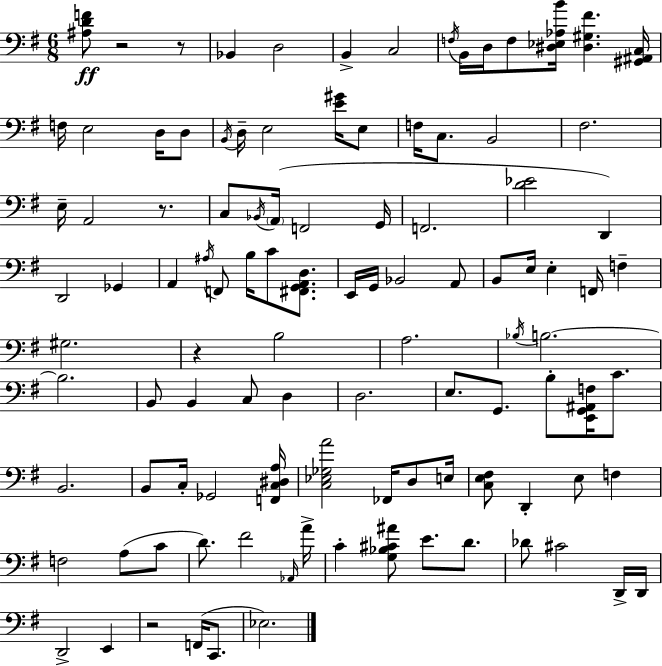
X:1
T:
M:6/8
L:1/8
K:G clef=bass
!ff![^A,D=F] z4 z | _B,,2 D,4 | !accent!B,,2 C,4 | {/=F,/2} B,,/2 D,/2 =F, [^D,_E,_A,B]/2 [^D,^G,^F]3 [^G,,^A,,C,]/2 |
=F,/2 E,4 D,/2 D, | {/B,,/2} !tenuto!D,/2 E,4 [E^G]/2 E, | =F,/2 C,3/2 B,,4 | F,6 |
!tenuto!E,/2 A,,4 z3/2 | C, {/_B,,/2} (A,,/2 =F,,4 G,,/2 | =F,,6 | [D_E]4 D,,2) |
D,,4 _G,,2 | A,,2 {/^A,/2} =F,, B,/2 C [^F,,G,,=A,,D,]3/2 | E,,/2 G,,/2 _B,,4 A,, | B,, E,/2 .E,2 =F,,/2 !tenuto!=F,2 |
^G,6 | z2 B,4 | A,6 | {/_B,/2} =B,6- |
B,6 | B,, B,,2 C, D,2 | D,6 | E,3/2 G,,3/2 .B, [E,,G,,^A,,=F,]/2 C3/2 |
B,,6 | B,, .C,/2 _G,,4 [=F,,C,^D,A,]/2 | [C,_E,_G,A]4 _F,,/2 D, =E,/2 | [C,E,F,] .D,,2 E, =F,2 |
=F,4 (A, C | D3/2) F4 {_A,,/2} !accent!=A/2 | .C2 [G,_B,^C^A] E3/2 D3/2 | _D ^C4 !accent!=D,,/2 =D,,/2 |
!accent!D,,4 E,,2 | z4 (=F,,/2 C,,3/2 | _E,6) |]